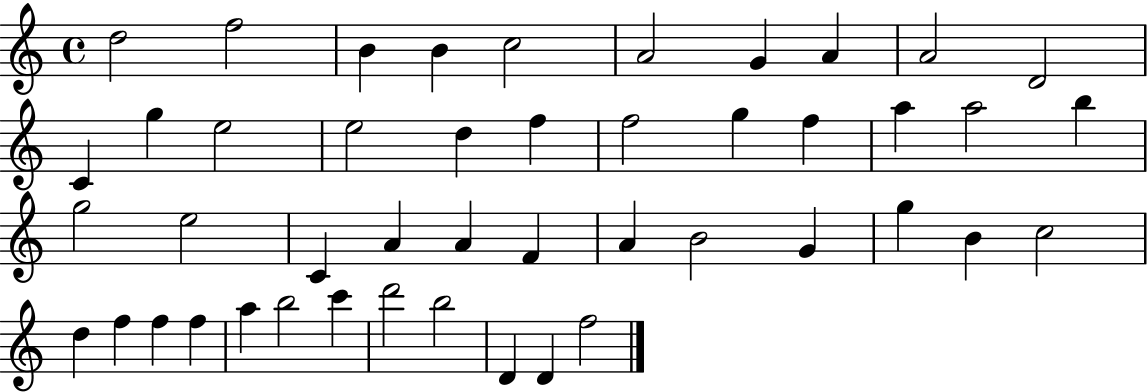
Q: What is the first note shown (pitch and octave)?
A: D5